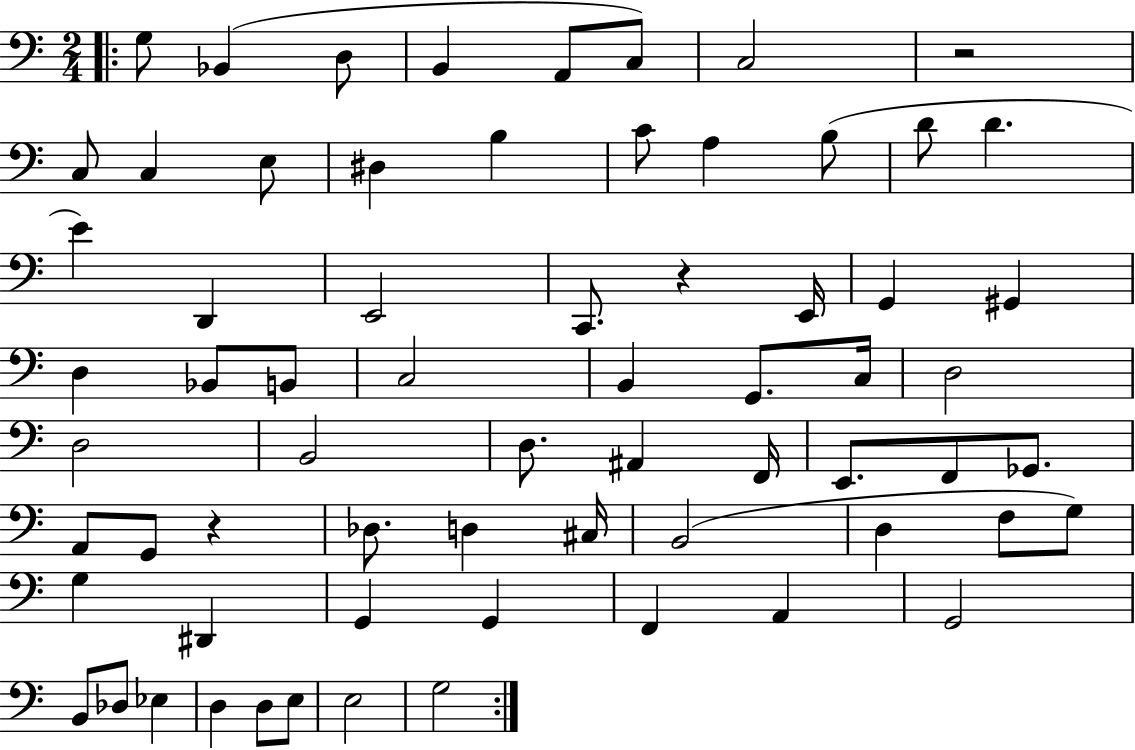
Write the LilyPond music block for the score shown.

{
  \clef bass
  \numericTimeSignature
  \time 2/4
  \key c \major
  \repeat volta 2 { \bar ".|:" g8 bes,4( d8 | b,4 a,8 c8) | c2 | r2 | \break c8 c4 e8 | dis4 b4 | c'8 a4 b8( | d'8 d'4. | \break e'4) d,4 | e,2 | c,8. r4 e,16 | g,4 gis,4 | \break d4 bes,8 b,8 | c2 | b,4 g,8. c16 | d2 | \break d2 | b,2 | d8. ais,4 f,16 | e,8. f,8 ges,8. | \break a,8 g,8 r4 | des8. d4 cis16 | b,2( | d4 f8 g8) | \break g4 dis,4 | g,4 g,4 | f,4 a,4 | g,2 | \break b,8 des8 ees4 | d4 d8 e8 | e2 | g2 | \break }
}